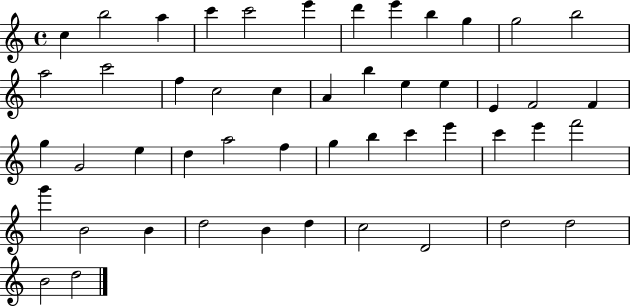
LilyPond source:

{
  \clef treble
  \time 4/4
  \defaultTimeSignature
  \key c \major
  c''4 b''2 a''4 | c'''4 c'''2 e'''4 | d'''4 e'''4 b''4 g''4 | g''2 b''2 | \break a''2 c'''2 | f''4 c''2 c''4 | a'4 b''4 e''4 e''4 | e'4 f'2 f'4 | \break g''4 g'2 e''4 | d''4 a''2 f''4 | g''4 b''4 c'''4 e'''4 | c'''4 e'''4 f'''2 | \break g'''4 b'2 b'4 | d''2 b'4 d''4 | c''2 d'2 | d''2 d''2 | \break b'2 d''2 | \bar "|."
}